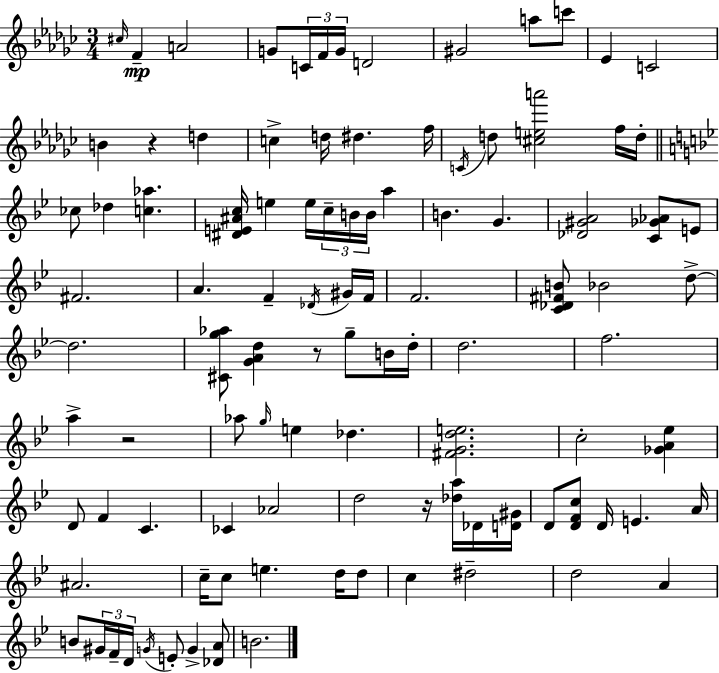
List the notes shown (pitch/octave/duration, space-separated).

{C#5/s} F4/q A4/h G4/e 3(C4/s F4/s G4/s) D4/h G#4/h A5/e C6/e Eb4/q C4/h B4/q R/q D5/q C5/q D5/s D#5/q. F5/s {C4/s} D5/e [C#5,E5,A6]/h F5/s D5/s Cb5/e Db5/q [C5,Ab5]/q. [D#4,E4,A#4,C5]/s E5/q E5/s 3(C5/s B4/s B4/s) A5/q B4/q. G4/q. [Db4,G#4,A4]/h [C4,Gb4,Ab4]/e E4/e F#4/h. A4/q. F4/q {Db4/s} G#4/s F4/s F4/h. [C4,Db4,F#4,B4]/e Bb4/h D5/e D5/h. [C#4,G5,Ab5]/e [G4,A4,D5]/q R/e G5/e B4/s D5/s D5/h. F5/h. A5/q R/h Ab5/e {G5/s} E5/q Db5/q. [F#4,G4,D5,E5]/h. C5/h [Gb4,A4,Eb5]/q D4/e F4/q C4/q. Cb4/q Ab4/h D5/h R/s [Db5,A5]/s Db4/s [D4,G#4]/s D4/e [D4,F4,C5]/e D4/s E4/q. A4/s A#4/h. C5/s C5/e E5/q. D5/s D5/e C5/q D#5/h D5/h A4/q B4/e 3(G#4/s F4/s D4/s) {G4/s} E4/e G4/q [Db4,A4]/e B4/h.